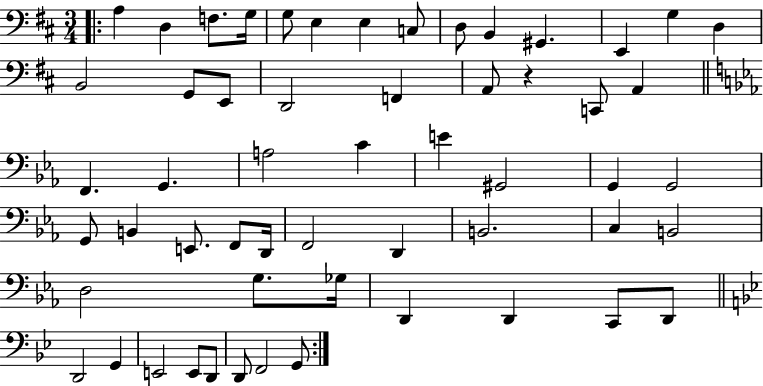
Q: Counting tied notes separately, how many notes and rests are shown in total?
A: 56